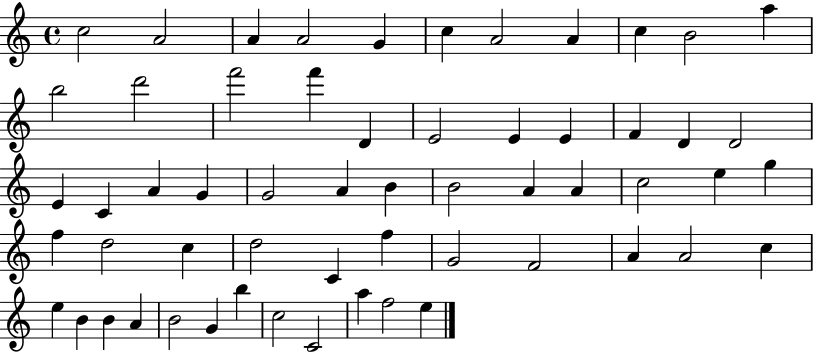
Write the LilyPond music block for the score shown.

{
  \clef treble
  \time 4/4
  \defaultTimeSignature
  \key c \major
  c''2 a'2 | a'4 a'2 g'4 | c''4 a'2 a'4 | c''4 b'2 a''4 | \break b''2 d'''2 | f'''2 f'''4 d'4 | e'2 e'4 e'4 | f'4 d'4 d'2 | \break e'4 c'4 a'4 g'4 | g'2 a'4 b'4 | b'2 a'4 a'4 | c''2 e''4 g''4 | \break f''4 d''2 c''4 | d''2 c'4 f''4 | g'2 f'2 | a'4 a'2 c''4 | \break e''4 b'4 b'4 a'4 | b'2 g'4 b''4 | c''2 c'2 | a''4 f''2 e''4 | \break \bar "|."
}